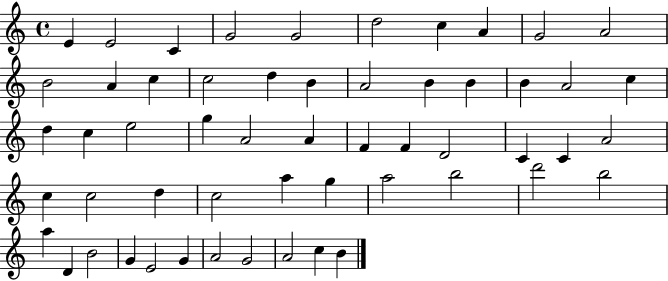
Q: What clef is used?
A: treble